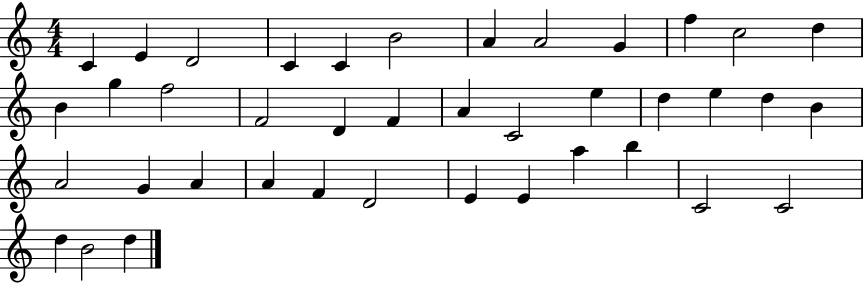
C4/q E4/q D4/h C4/q C4/q B4/h A4/q A4/h G4/q F5/q C5/h D5/q B4/q G5/q F5/h F4/h D4/q F4/q A4/q C4/h E5/q D5/q E5/q D5/q B4/q A4/h G4/q A4/q A4/q F4/q D4/h E4/q E4/q A5/q B5/q C4/h C4/h D5/q B4/h D5/q